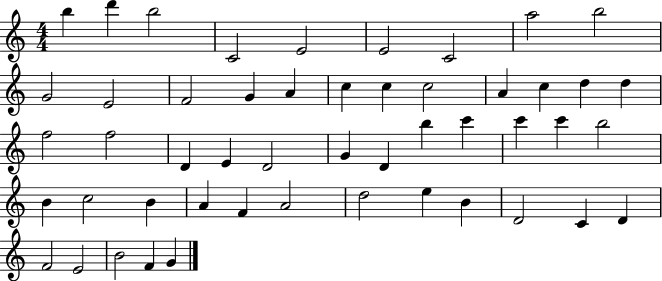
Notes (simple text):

B5/q D6/q B5/h C4/h E4/h E4/h C4/h A5/h B5/h G4/h E4/h F4/h G4/q A4/q C5/q C5/q C5/h A4/q C5/q D5/q D5/q F5/h F5/h D4/q E4/q D4/h G4/q D4/q B5/q C6/q C6/q C6/q B5/h B4/q C5/h B4/q A4/q F4/q A4/h D5/h E5/q B4/q D4/h C4/q D4/q F4/h E4/h B4/h F4/q G4/q